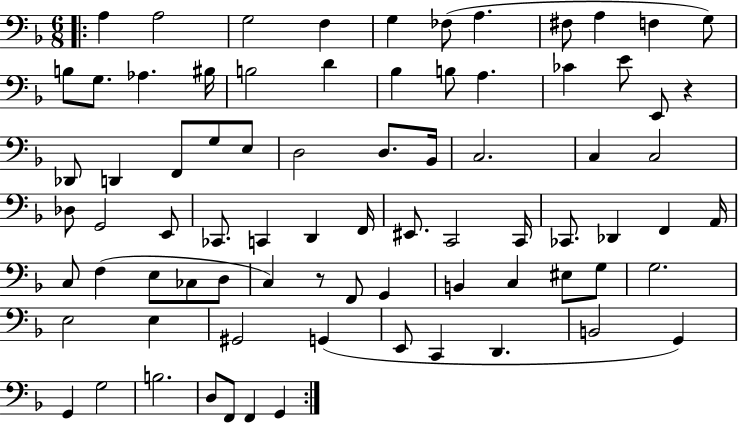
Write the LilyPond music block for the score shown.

{
  \clef bass
  \numericTimeSignature
  \time 6/8
  \key f \major
  \repeat volta 2 { \bar ".|:" a4 a2 | g2 f4 | g4 fes8( a4. | fis8 a4 f4 g8) | \break b8 g8. aes4. bis16 | b2 d'4 | bes4 b8 a4. | ces'4 e'8 e,8 r4 | \break des,8 d,4 f,8 g8 e8 | d2 d8. bes,16 | c2. | c4 c2 | \break des8 g,2 e,8 | ces,8. c,4 d,4 f,16 | eis,8. c,2 c,16 | ces,8. des,4 f,4 a,16 | \break c8 f4( e8 ces8 d8 | c4) r8 f,8 g,4 | b,4 c4 eis8 g8 | g2. | \break e2 e4 | gis,2 g,4( | e,8 c,4 d,4. | b,2 g,4) | \break g,4 g2 | b2. | d8 f,8 f,4 g,4 | }
}